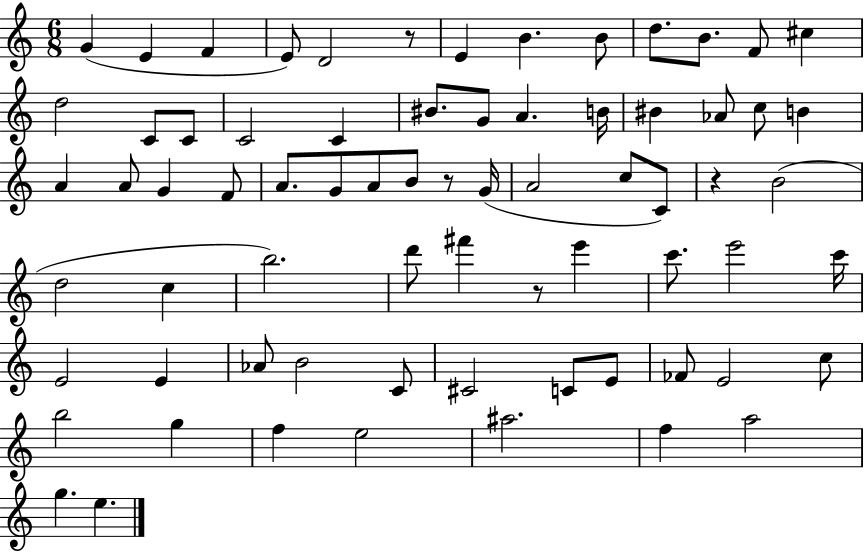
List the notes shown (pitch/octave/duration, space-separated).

G4/q E4/q F4/q E4/e D4/h R/e E4/q B4/q. B4/e D5/e. B4/e. F4/e C#5/q D5/h C4/e C4/e C4/h C4/q B#4/e. G4/e A4/q. B4/s B#4/q Ab4/e C5/e B4/q A4/q A4/e G4/q F4/e A4/e. G4/e A4/e B4/e R/e G4/s A4/h C5/e C4/e R/q B4/h D5/h C5/q B5/h. D6/e F#6/q R/e E6/q C6/e. E6/h C6/s E4/h E4/q Ab4/e B4/h C4/e C#4/h C4/e E4/e Fb4/e E4/h C5/e B5/h G5/q F5/q E5/h A#5/h. F5/q A5/h G5/q. E5/q.